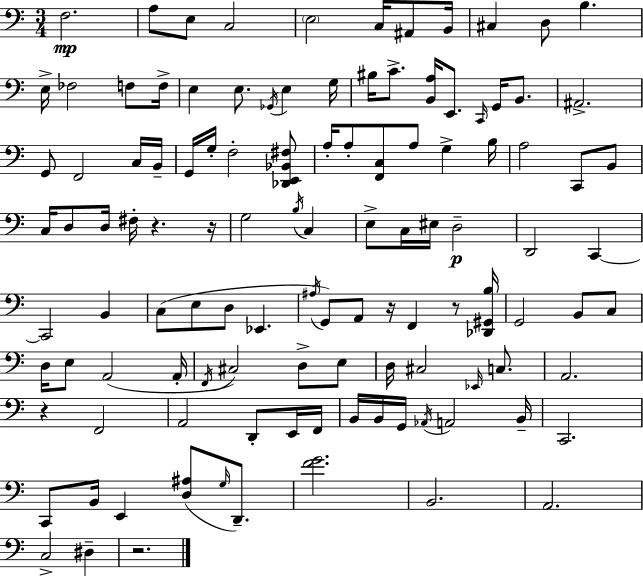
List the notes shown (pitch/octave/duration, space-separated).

F3/h. A3/e E3/e C3/h E3/h C3/s A#2/e B2/s C#3/q D3/e B3/q. E3/s Fb3/h F3/e F3/s E3/q E3/e. {Gb2/s} E3/q G3/s B#3/s C4/e. [B2,A3]/s E2/e. {C2/s} G2/s B2/e. A#2/h. G2/e F2/h C3/s B2/s G2/s G3/s F3/h [Db2,E2,Bb2,F#3]/e A3/s A3/e [F2,C3]/e A3/e G3/q B3/s A3/h C2/e B2/e C3/s D3/e D3/s F#3/s R/q. R/s G3/h {B3/s} C3/q E3/e C3/s E#3/s D3/h D2/h C2/q C2/h B2/q C3/e E3/e D3/e Eb2/q. {A#3/s} G2/e A2/e R/s F2/q R/e [Db2,G#2,B3]/s G2/h B2/e C3/e D3/s E3/e A2/h A2/s {F2/s} C#3/h D3/e E3/e D3/s C#3/h {Eb2/s} C3/e. A2/h. R/q F2/h A2/h D2/e E2/s F2/s B2/s B2/s G2/s {Ab2/s} A2/h B2/s C2/h. C2/e B2/s E2/q [D3,A#3]/e {G3/s} D2/e. [F4,G4]/h. B2/h. A2/h. C3/h D#3/q R/h.